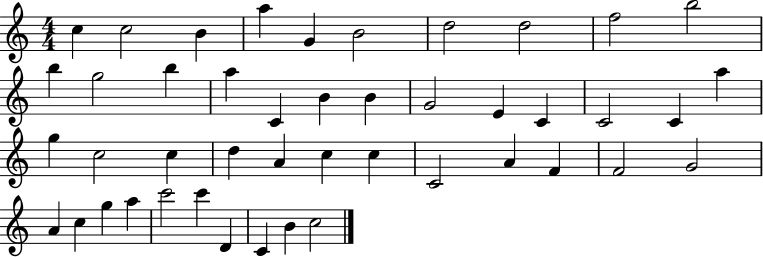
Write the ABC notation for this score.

X:1
T:
M:4/4
L:1/8
K:C
c2 c4 B2 | a2 G2 B4 | d4 d4 | f4 b4 |
b2 g4 b2 | a2 C2 B2 B2 | G4 E2 C2 | C4 C2 a2 |
g2 c4 c2 | d2 A2 c2 c2 | C4 A2 F2 | F4 G4 |
A2 c2 g2 a2 | c'4 c'2 D2 | C2 B2 c4 |]